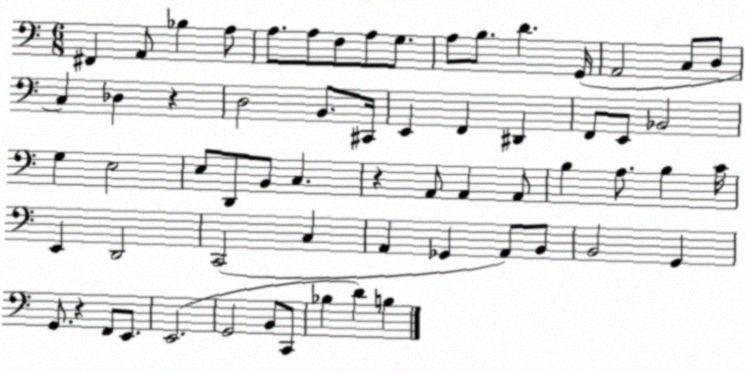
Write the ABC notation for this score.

X:1
T:
M:6/8
L:1/8
K:C clef=bass
^F,,2 A,, _B,2 A, | A,3/2 A, F, A, G,3/2 | A, B,3/2 D3 (G,,/2 | A,,4 C, D, |
C,2) _D,2 z2 | D,4 B,,3/2 ^C,,/2 | E,,2 F,,2 ^D,,2 | F,, E,, _B,,4 |
G,2 E,4 | E, D,, B,, C,3 | z2 A,, A,,2 A,, | B,2 A,3/2 B,2 C/2 |
E,,2 D,,4 | (C,,4 C,2 | A,,2 _G,,2 A,,) B,, | B,,4 G,,2 |
G,,3/2 z2 F,, E,,3/2 | (E,,6 | G,,4 B,, C,, | _B,2 D2) =B,2 |]